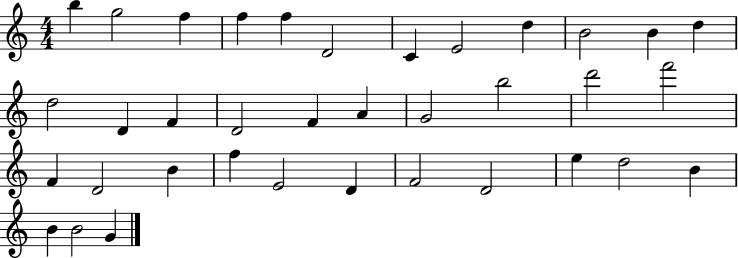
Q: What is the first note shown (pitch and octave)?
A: B5